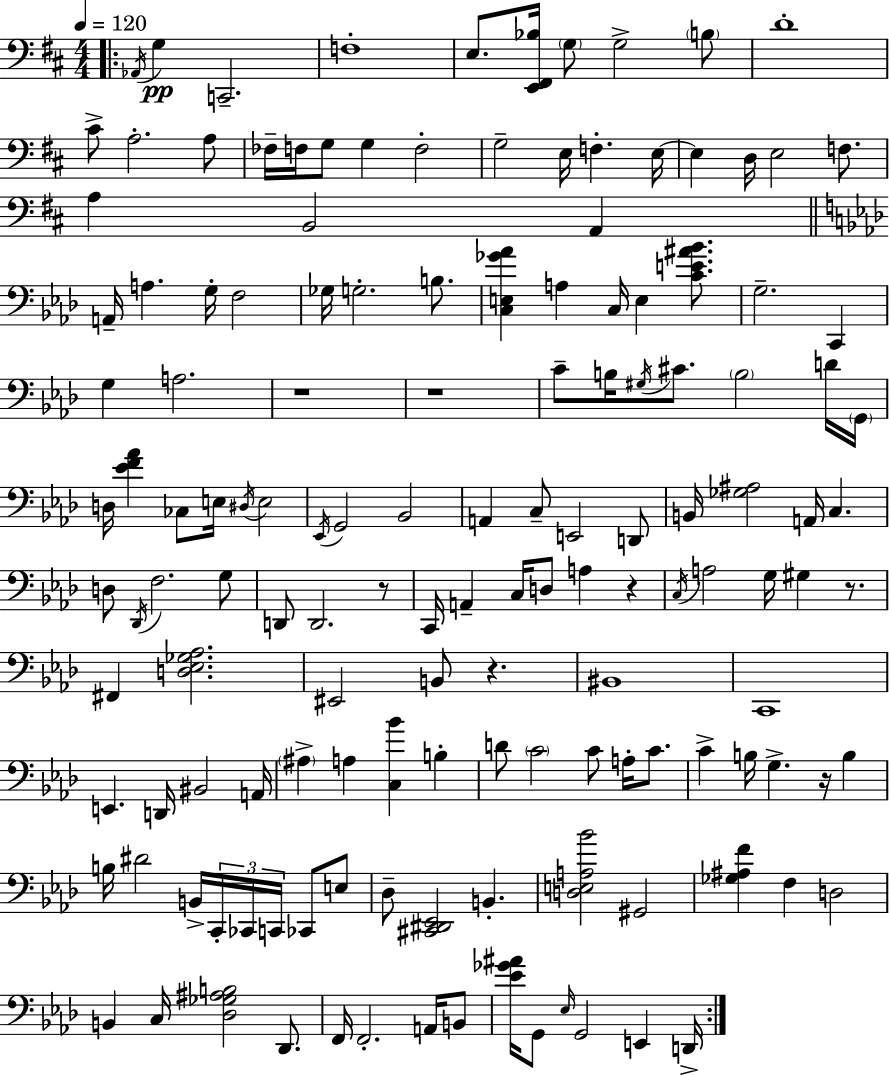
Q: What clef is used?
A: bass